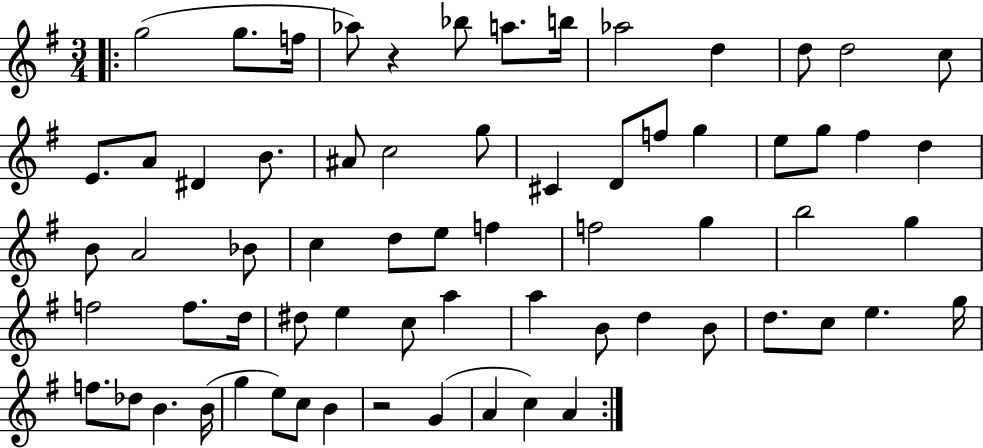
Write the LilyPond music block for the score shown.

{
  \clef treble
  \numericTimeSignature
  \time 3/4
  \key g \major
  \repeat volta 2 { \bar ".|:" g''2( g''8. f''16 | aes''8) r4 bes''8 a''8. b''16 | aes''2 d''4 | d''8 d''2 c''8 | \break e'8. a'8 dis'4 b'8. | ais'8 c''2 g''8 | cis'4 d'8 f''8 g''4 | e''8 g''8 fis''4 d''4 | \break b'8 a'2 bes'8 | c''4 d''8 e''8 f''4 | f''2 g''4 | b''2 g''4 | \break f''2 f''8. d''16 | dis''8 e''4 c''8 a''4 | a''4 b'8 d''4 b'8 | d''8. c''8 e''4. g''16 | \break f''8. des''8 b'4. b'16( | g''4 e''8) c''8 b'4 | r2 g'4( | a'4 c''4) a'4 | \break }
}